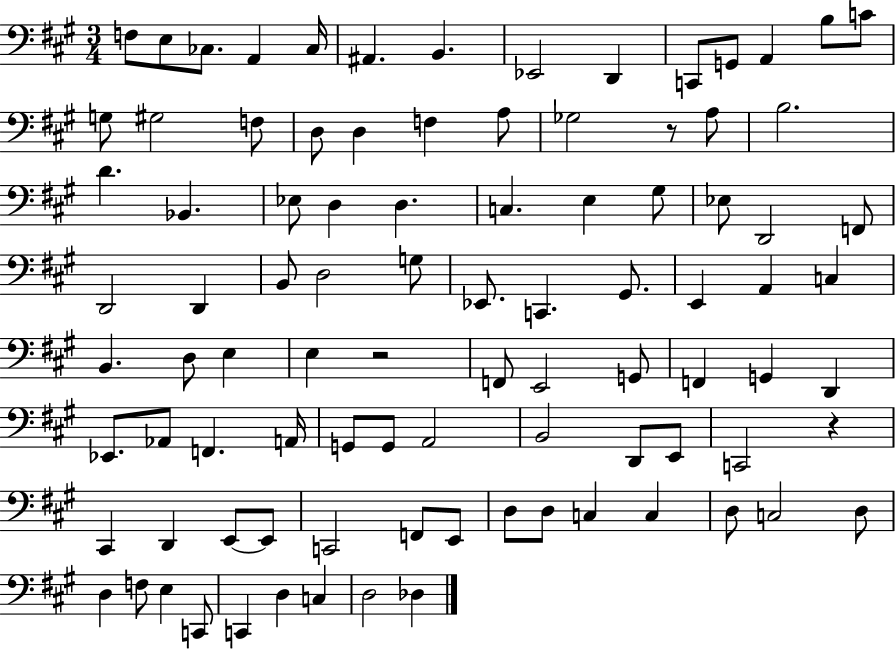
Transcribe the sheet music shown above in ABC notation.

X:1
T:
M:3/4
L:1/8
K:A clef=bass
=F, E, _C,3/2 A,,2 _C,/2 | ^A,,3 B,,3 | _E,,4 D,,2 | =C,, =G,, A,,2 B, =C |
=G, ^G,4 =F, | D, D,2 =F,2 A, | _G,4 z A, | B,6 |
D3 _B,,3 | _E, D,2 D,3 | =C,3 E,2 G, | _E, D,,4 =F,, |
D,,4 D,,2 | B,, D,4 =G, | _E,,3/2 =C,,3 G,,3/2 | E,,2 A,,2 =C,2 |
B,,3 D, E,2 | E,2 z4 | =F,, E,,4 =G,, | =F,,2 =G,,2 D,,2 |
_E,,3/2 _A,, =F,,3 =A,,/2 | =G,, =G,, A,,4 | B,,4 D,, E,, | =C,,4 z2 |
C,,2 D,,2 E,,- E,, | =C,,4 =F,, E,, | D, D, =C,2 =C,2 | D, =C,4 D, |
D,2 =F, E,2 =C,, | =C,,2 D,2 =C,2 | D,4 _D,2 |]